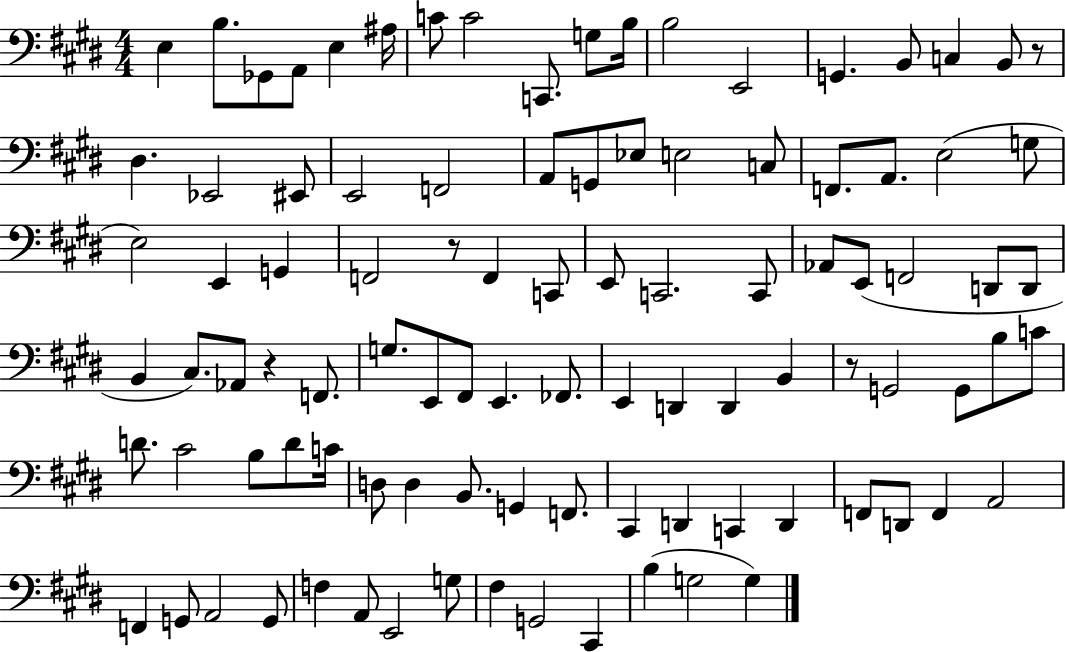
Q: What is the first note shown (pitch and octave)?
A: E3